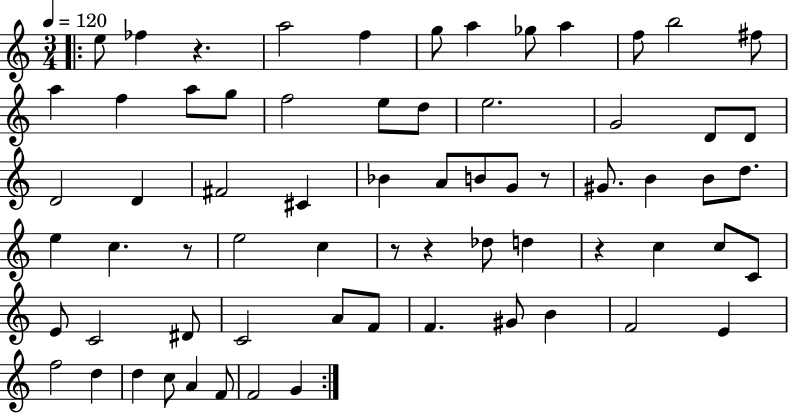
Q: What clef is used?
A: treble